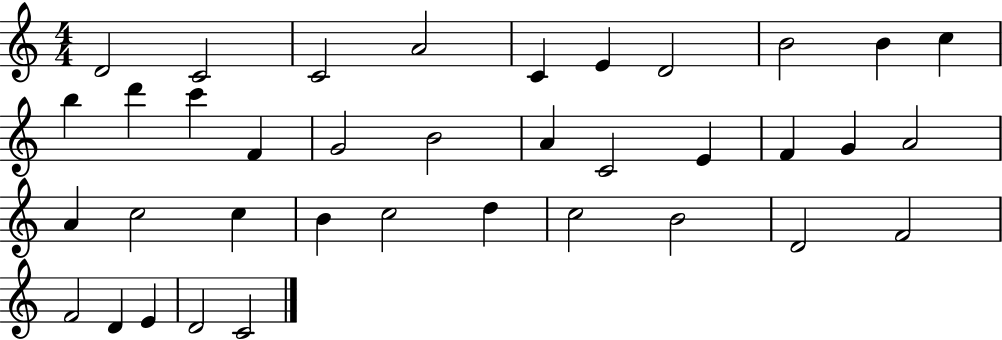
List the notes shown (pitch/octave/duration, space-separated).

D4/h C4/h C4/h A4/h C4/q E4/q D4/h B4/h B4/q C5/q B5/q D6/q C6/q F4/q G4/h B4/h A4/q C4/h E4/q F4/q G4/q A4/h A4/q C5/h C5/q B4/q C5/h D5/q C5/h B4/h D4/h F4/h F4/h D4/q E4/q D4/h C4/h